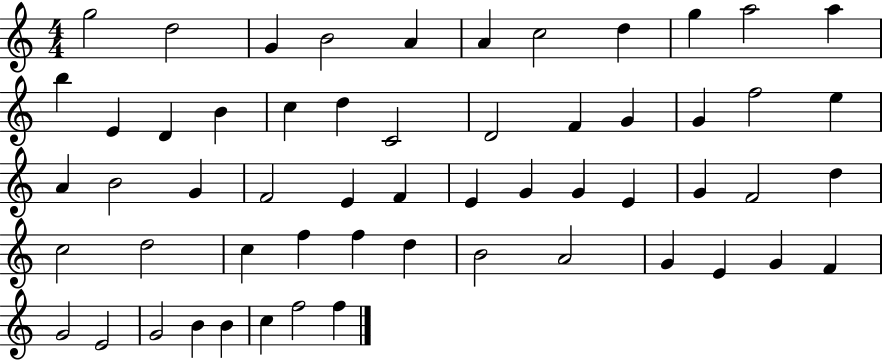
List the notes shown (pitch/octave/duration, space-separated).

G5/h D5/h G4/q B4/h A4/q A4/q C5/h D5/q G5/q A5/h A5/q B5/q E4/q D4/q B4/q C5/q D5/q C4/h D4/h F4/q G4/q G4/q F5/h E5/q A4/q B4/h G4/q F4/h E4/q F4/q E4/q G4/q G4/q E4/q G4/q F4/h D5/q C5/h D5/h C5/q F5/q F5/q D5/q B4/h A4/h G4/q E4/q G4/q F4/q G4/h E4/h G4/h B4/q B4/q C5/q F5/h F5/q